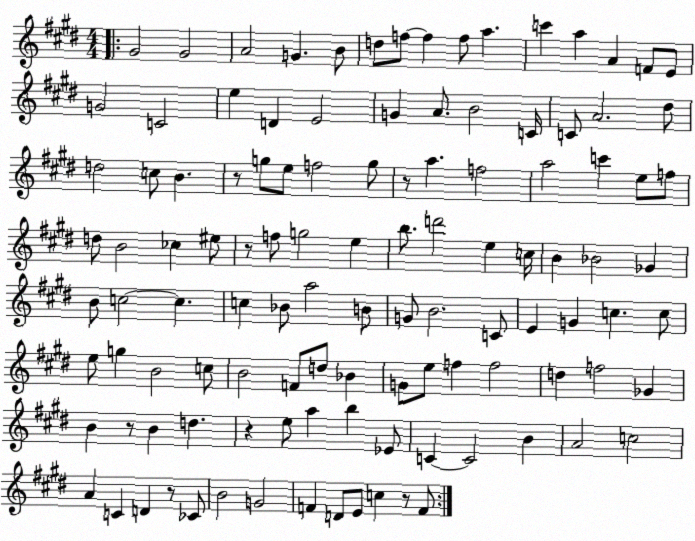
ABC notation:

X:1
T:
M:4/4
L:1/8
K:E
|: G4 G4 | A4 =G3 B | =d =f- =f2 =f a3 | =c'2 a2 A2 =F E |
=G4 =C4 | e2 =D2 E4 | =G2 A3/2 B4 =C/2 | =C A6 d |
=d4 =c B3 | z =g e =f4 =g | z a3 =f4 | a4 =c'2 e =f |
=d B4 _c2 ^e | z =f =g4 e2 | b3/2 =d'4 e2 =c/2 | B2 _B4 _G2 |
B =c4- =c3 | =c2 _B a4 =B | =G B6 =C | E2 =G2 =c3 =c |
e =g2 B4 =c | B4 =F =d _B2 | =G e =f2 =f4 | =d2 =f4 _G2 |
B2 z B2 =d3 | z2 e a2 b2 _E | =C2- =C4 B2 | A4 =c4 |
A2 =C2 =D2 z _C | B4 =G4 | =F2 =D E =c2 z =F :|